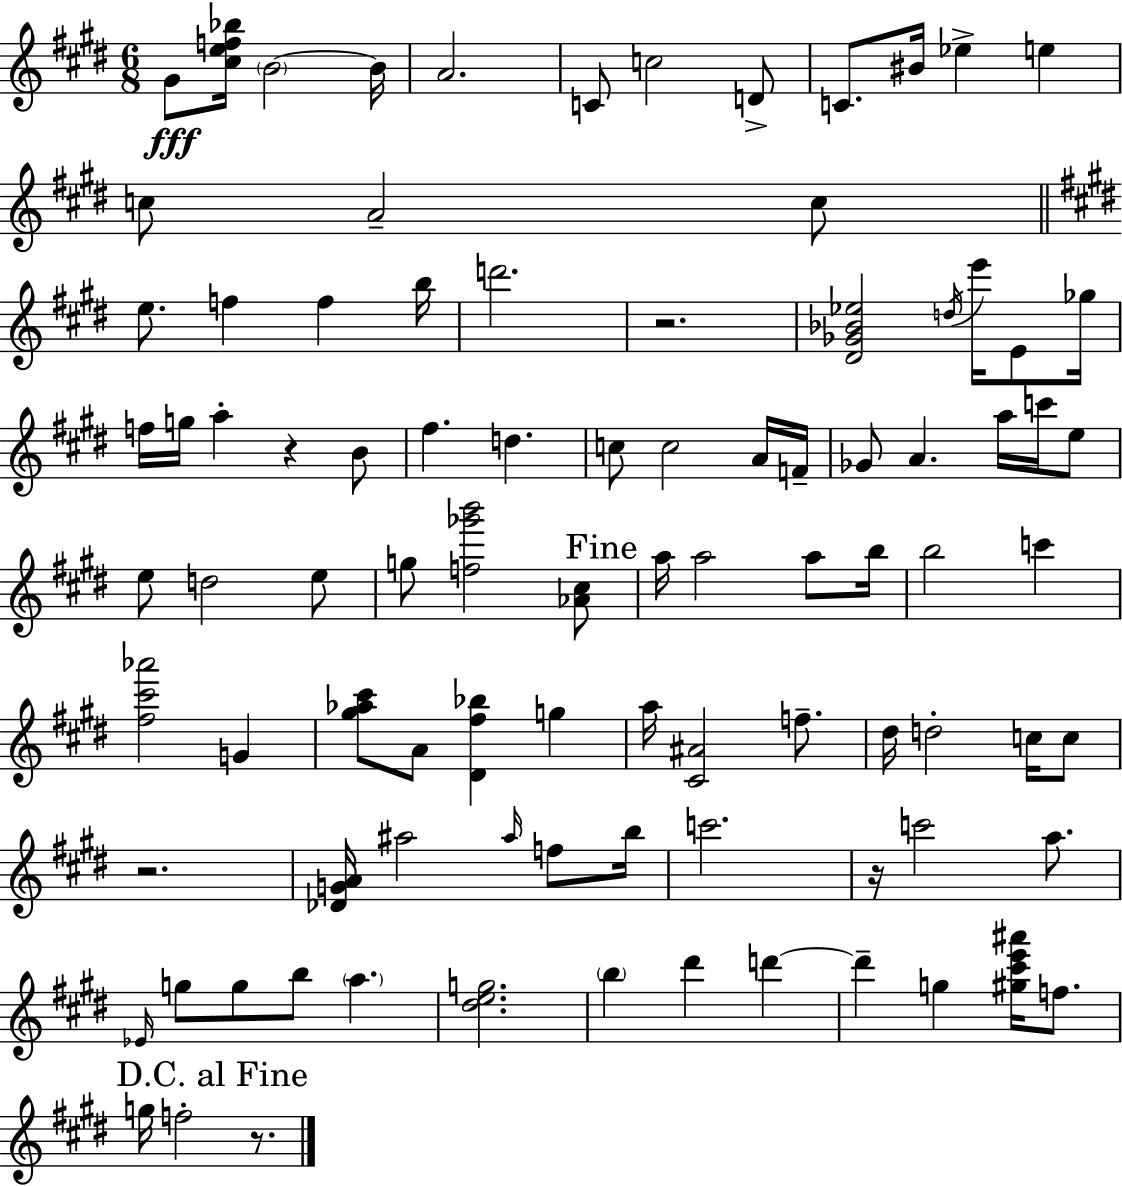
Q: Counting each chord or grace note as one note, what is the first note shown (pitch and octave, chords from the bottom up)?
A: G#4